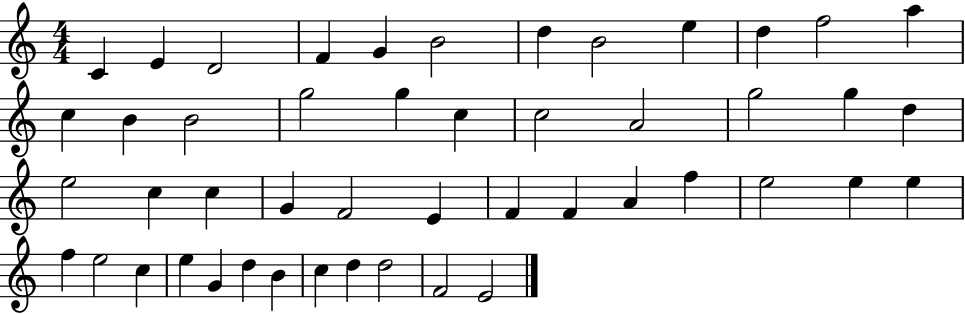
X:1
T:
M:4/4
L:1/8
K:C
C2 E2 D4 | F2 G2 B4 | d2 B4 e2 | d2 f4 a2 |
c2 B2 B4 | g4 g2 c2 | c4 A4 | g4 g2 d2 |
e4 c2 c2 | G2 F4 E2 | F2 F2 A2 f2 | e4 e2 e2 |
f2 e4 c2 | e2 G2 d2 B2 | c2 d2 d4 | F4 E4 |]